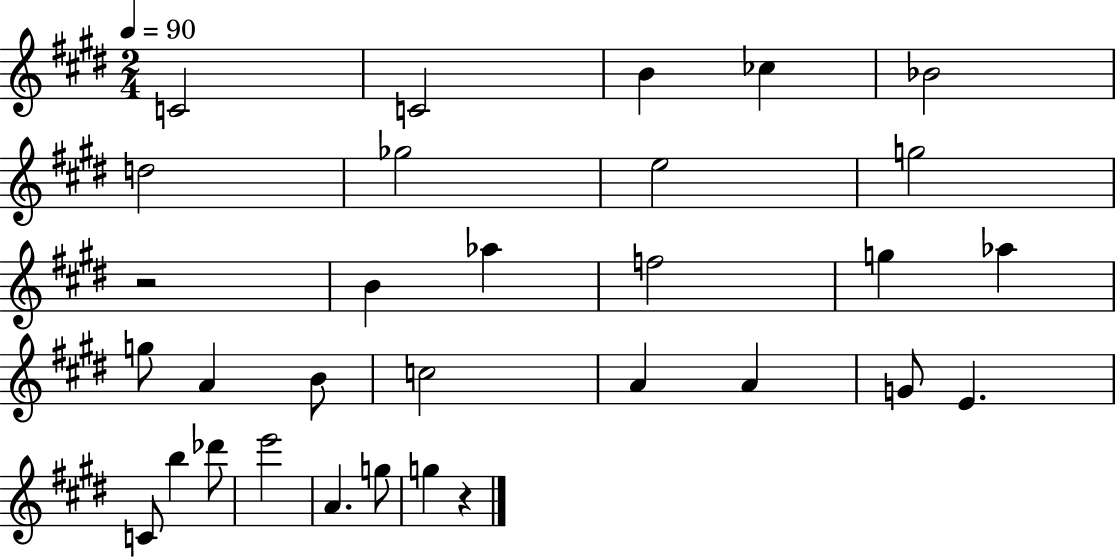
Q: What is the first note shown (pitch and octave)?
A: C4